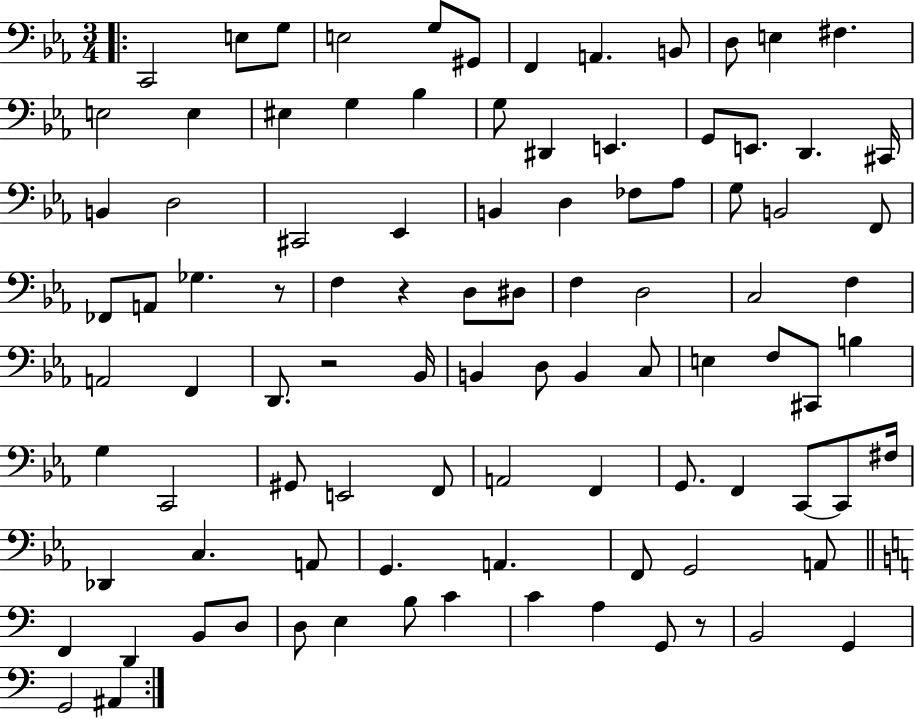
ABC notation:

X:1
T:
M:3/4
L:1/8
K:Eb clef=bass
|: C,,4 =E, G, | =E,4 G, ^G,, | F,,2 =A,,3 =B,, | D, =E,2 ^F,3 |
=E,4 =E,2 | ^E,2 G,2 B,2 | G, ^D,,2 =E,,3 | G,, =E,,3/2 D,,3 ^C,,/2 |
=B,,2 D,4 | ^C,,4 E,,2 | =B,,2 D,2 _F, A, | G, =B,,4 F,, |
_F,, =A,, _G,3 z | F,2 z2 D, ^D, | F,2 D,4 | C,4 F,2 |
=A,,4 F,,2 | D,,3/2 z4 B,,/2 | =B,,2 D, =B,,2 C, | =E,2 F, ^C,, =B,2 |
G,2 C,,4 | ^G,, =E,,4 F,, | =A,,4 F,,2 | G,,3/2 F,,2 C,,- C,, ^F,/2 |
_D,,2 C,3 =A,, | G,,3 =A,,3 | F,, G,,4 =A,, ||
K:Am clef=bass
F,,2 D,,2 B,, D, | D, E,2 B, C2 | C2 A,2 G,, z | B,,4 G,,2 |
G,,4 ^A,,2 :|